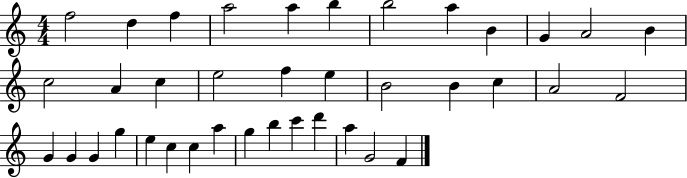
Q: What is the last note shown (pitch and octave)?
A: F4